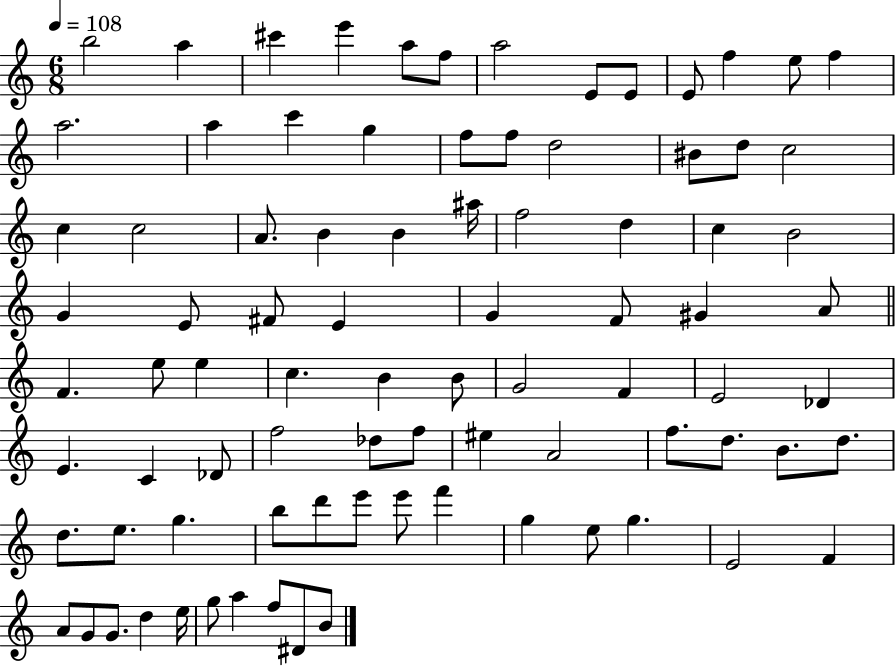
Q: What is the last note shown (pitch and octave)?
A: B4